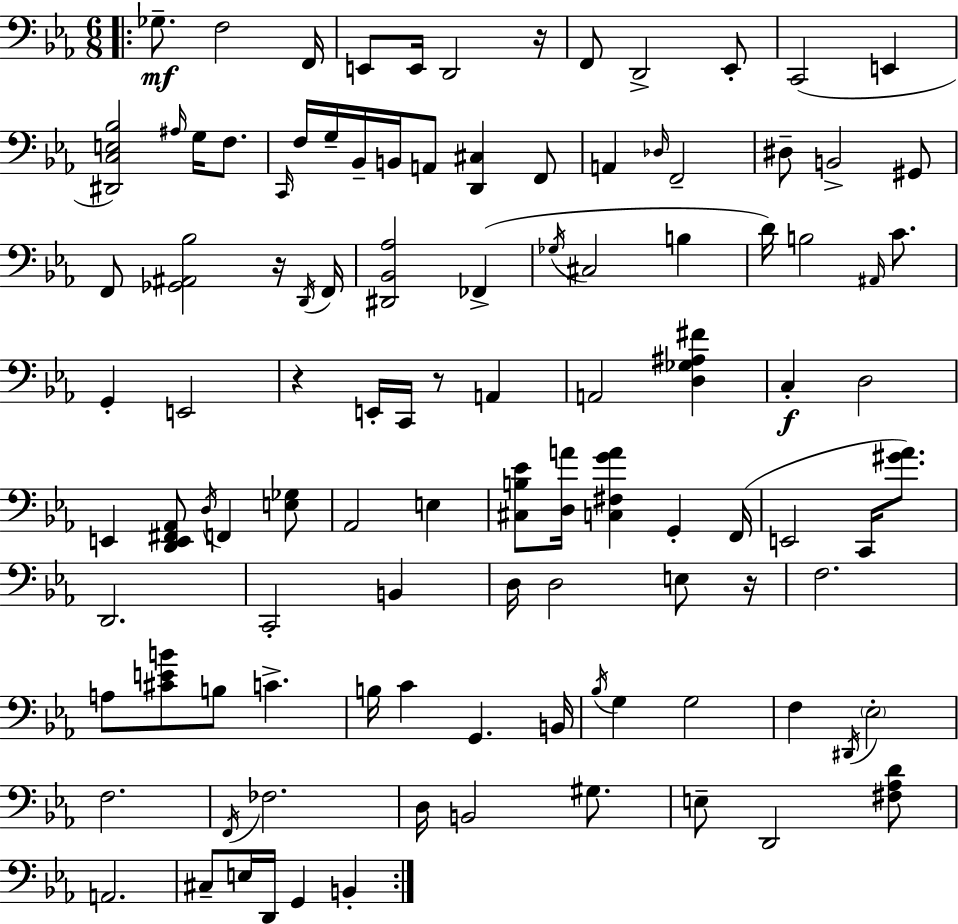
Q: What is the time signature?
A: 6/8